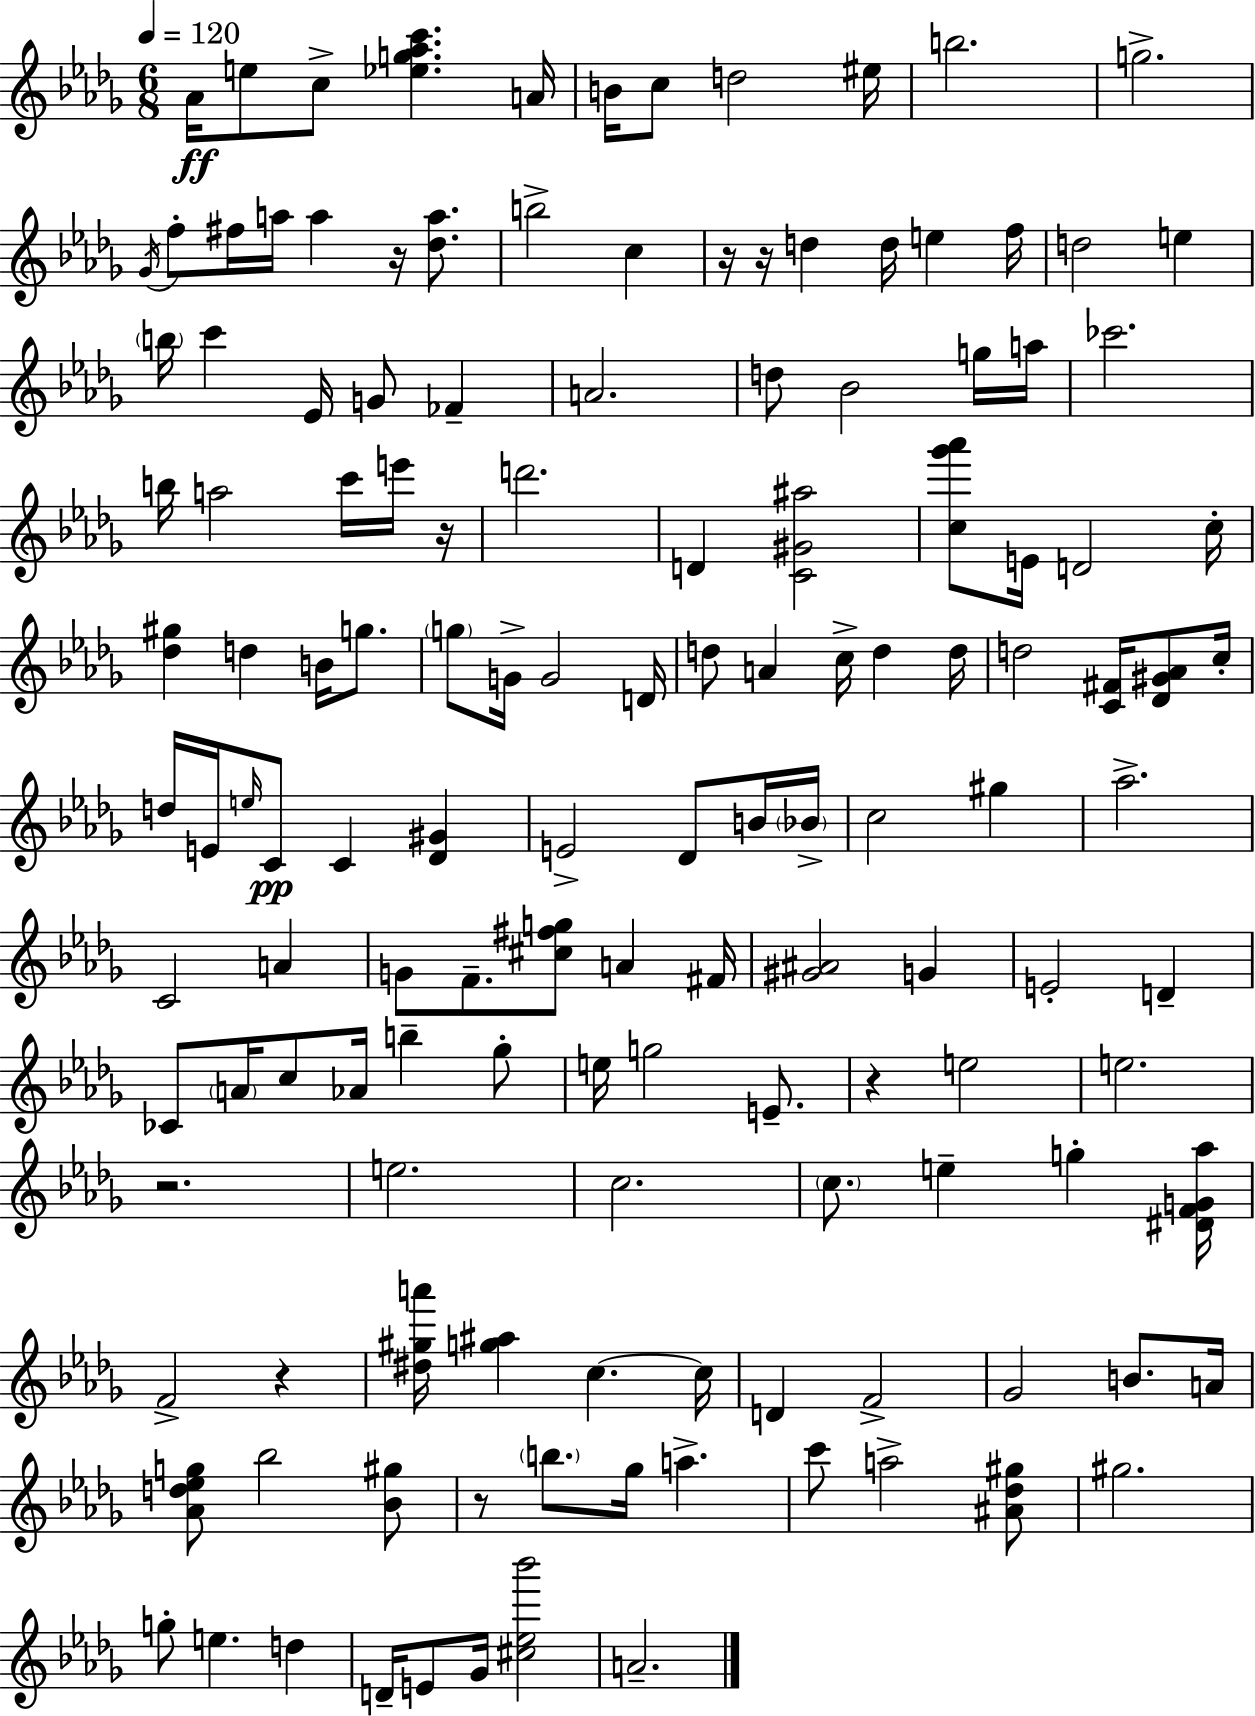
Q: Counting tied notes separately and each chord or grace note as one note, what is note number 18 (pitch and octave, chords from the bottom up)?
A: B5